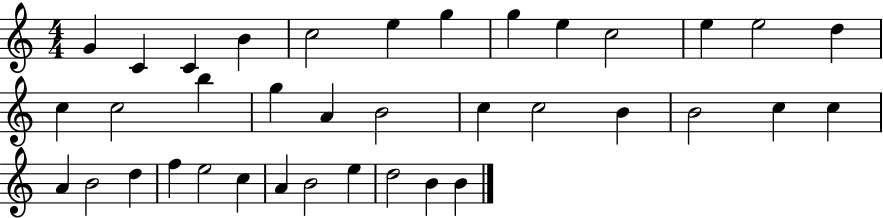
G4/q C4/q C4/q B4/q C5/h E5/q G5/q G5/q E5/q C5/h E5/q E5/h D5/q C5/q C5/h B5/q G5/q A4/q B4/h C5/q C5/h B4/q B4/h C5/q C5/q A4/q B4/h D5/q F5/q E5/h C5/q A4/q B4/h E5/q D5/h B4/q B4/q